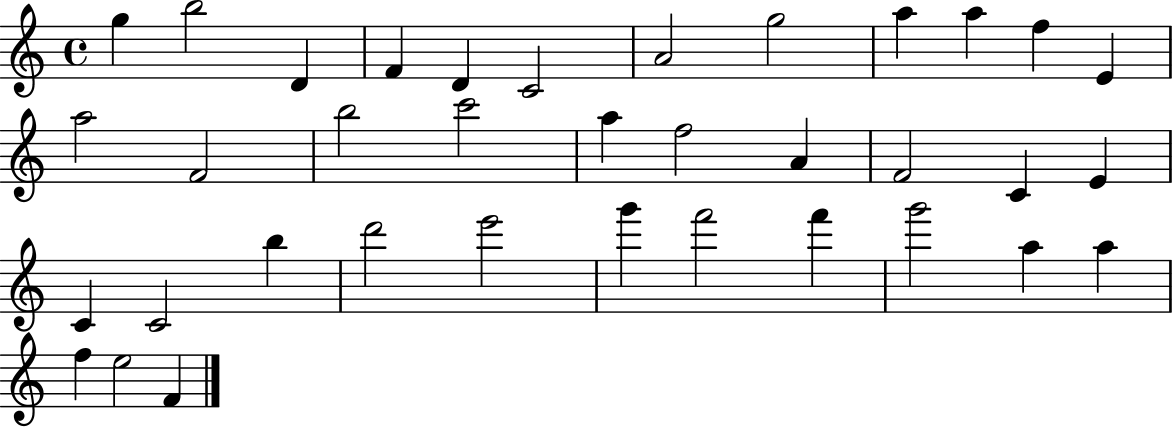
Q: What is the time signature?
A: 4/4